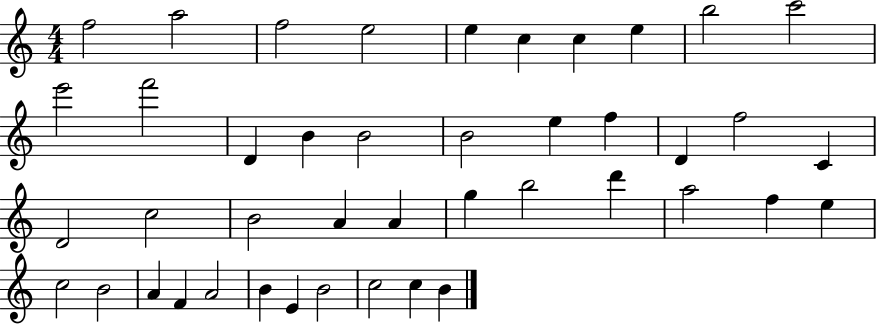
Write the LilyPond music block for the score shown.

{
  \clef treble
  \numericTimeSignature
  \time 4/4
  \key c \major
  f''2 a''2 | f''2 e''2 | e''4 c''4 c''4 e''4 | b''2 c'''2 | \break e'''2 f'''2 | d'4 b'4 b'2 | b'2 e''4 f''4 | d'4 f''2 c'4 | \break d'2 c''2 | b'2 a'4 a'4 | g''4 b''2 d'''4 | a''2 f''4 e''4 | \break c''2 b'2 | a'4 f'4 a'2 | b'4 e'4 b'2 | c''2 c''4 b'4 | \break \bar "|."
}